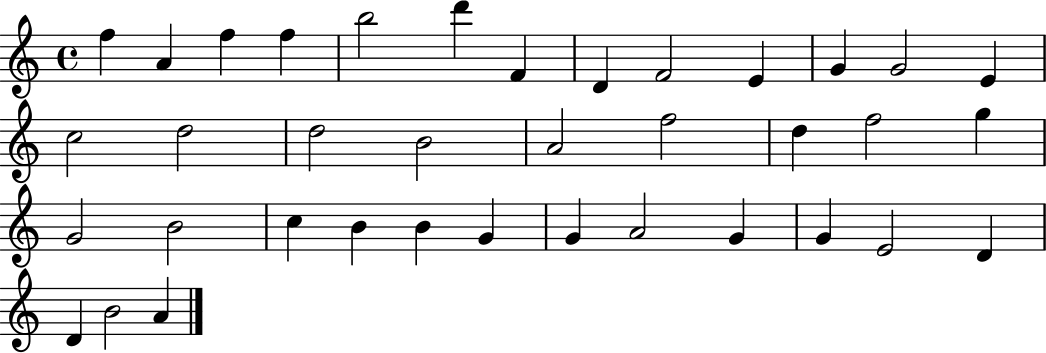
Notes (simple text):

F5/q A4/q F5/q F5/q B5/h D6/q F4/q D4/q F4/h E4/q G4/q G4/h E4/q C5/h D5/h D5/h B4/h A4/h F5/h D5/q F5/h G5/q G4/h B4/h C5/q B4/q B4/q G4/q G4/q A4/h G4/q G4/q E4/h D4/q D4/q B4/h A4/q